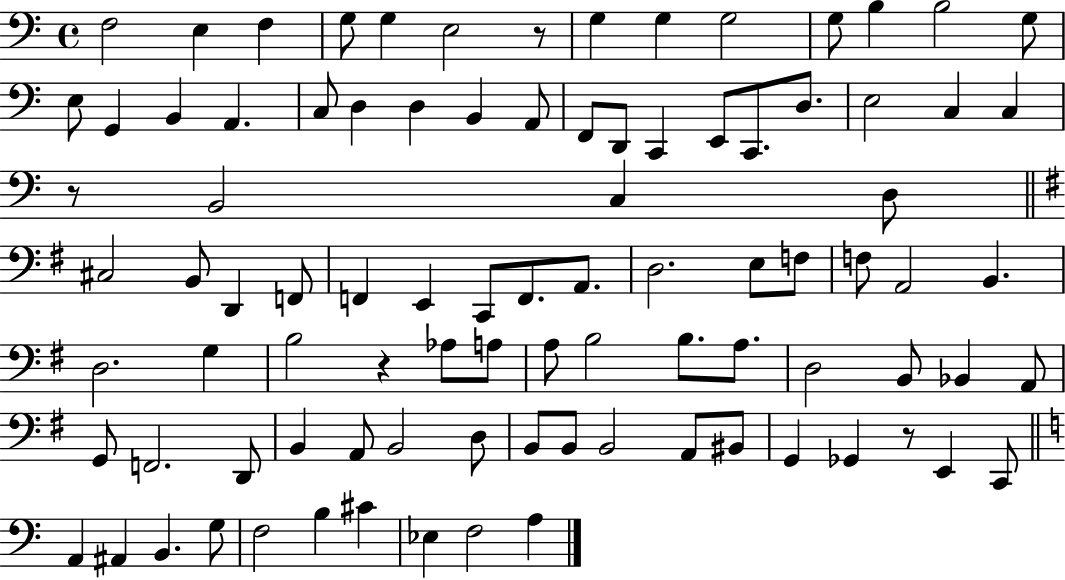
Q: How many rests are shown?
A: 4